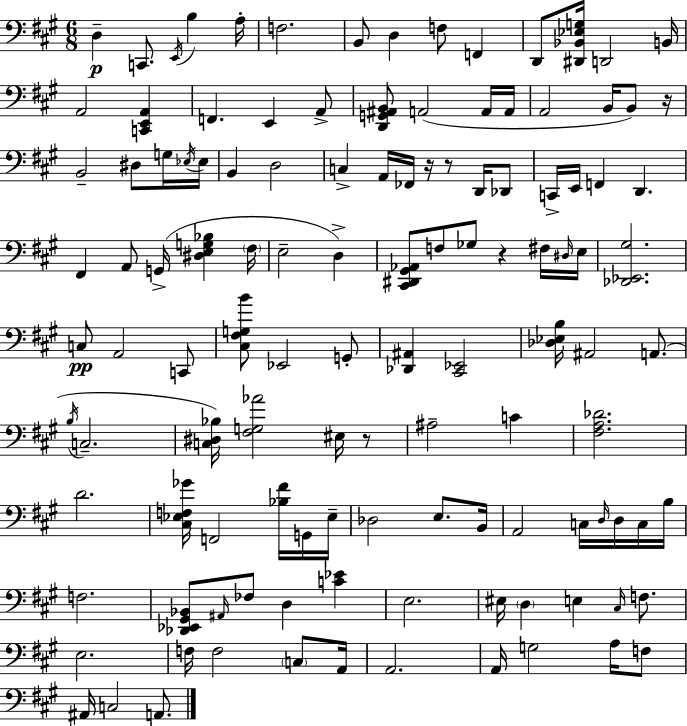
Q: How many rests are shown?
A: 5